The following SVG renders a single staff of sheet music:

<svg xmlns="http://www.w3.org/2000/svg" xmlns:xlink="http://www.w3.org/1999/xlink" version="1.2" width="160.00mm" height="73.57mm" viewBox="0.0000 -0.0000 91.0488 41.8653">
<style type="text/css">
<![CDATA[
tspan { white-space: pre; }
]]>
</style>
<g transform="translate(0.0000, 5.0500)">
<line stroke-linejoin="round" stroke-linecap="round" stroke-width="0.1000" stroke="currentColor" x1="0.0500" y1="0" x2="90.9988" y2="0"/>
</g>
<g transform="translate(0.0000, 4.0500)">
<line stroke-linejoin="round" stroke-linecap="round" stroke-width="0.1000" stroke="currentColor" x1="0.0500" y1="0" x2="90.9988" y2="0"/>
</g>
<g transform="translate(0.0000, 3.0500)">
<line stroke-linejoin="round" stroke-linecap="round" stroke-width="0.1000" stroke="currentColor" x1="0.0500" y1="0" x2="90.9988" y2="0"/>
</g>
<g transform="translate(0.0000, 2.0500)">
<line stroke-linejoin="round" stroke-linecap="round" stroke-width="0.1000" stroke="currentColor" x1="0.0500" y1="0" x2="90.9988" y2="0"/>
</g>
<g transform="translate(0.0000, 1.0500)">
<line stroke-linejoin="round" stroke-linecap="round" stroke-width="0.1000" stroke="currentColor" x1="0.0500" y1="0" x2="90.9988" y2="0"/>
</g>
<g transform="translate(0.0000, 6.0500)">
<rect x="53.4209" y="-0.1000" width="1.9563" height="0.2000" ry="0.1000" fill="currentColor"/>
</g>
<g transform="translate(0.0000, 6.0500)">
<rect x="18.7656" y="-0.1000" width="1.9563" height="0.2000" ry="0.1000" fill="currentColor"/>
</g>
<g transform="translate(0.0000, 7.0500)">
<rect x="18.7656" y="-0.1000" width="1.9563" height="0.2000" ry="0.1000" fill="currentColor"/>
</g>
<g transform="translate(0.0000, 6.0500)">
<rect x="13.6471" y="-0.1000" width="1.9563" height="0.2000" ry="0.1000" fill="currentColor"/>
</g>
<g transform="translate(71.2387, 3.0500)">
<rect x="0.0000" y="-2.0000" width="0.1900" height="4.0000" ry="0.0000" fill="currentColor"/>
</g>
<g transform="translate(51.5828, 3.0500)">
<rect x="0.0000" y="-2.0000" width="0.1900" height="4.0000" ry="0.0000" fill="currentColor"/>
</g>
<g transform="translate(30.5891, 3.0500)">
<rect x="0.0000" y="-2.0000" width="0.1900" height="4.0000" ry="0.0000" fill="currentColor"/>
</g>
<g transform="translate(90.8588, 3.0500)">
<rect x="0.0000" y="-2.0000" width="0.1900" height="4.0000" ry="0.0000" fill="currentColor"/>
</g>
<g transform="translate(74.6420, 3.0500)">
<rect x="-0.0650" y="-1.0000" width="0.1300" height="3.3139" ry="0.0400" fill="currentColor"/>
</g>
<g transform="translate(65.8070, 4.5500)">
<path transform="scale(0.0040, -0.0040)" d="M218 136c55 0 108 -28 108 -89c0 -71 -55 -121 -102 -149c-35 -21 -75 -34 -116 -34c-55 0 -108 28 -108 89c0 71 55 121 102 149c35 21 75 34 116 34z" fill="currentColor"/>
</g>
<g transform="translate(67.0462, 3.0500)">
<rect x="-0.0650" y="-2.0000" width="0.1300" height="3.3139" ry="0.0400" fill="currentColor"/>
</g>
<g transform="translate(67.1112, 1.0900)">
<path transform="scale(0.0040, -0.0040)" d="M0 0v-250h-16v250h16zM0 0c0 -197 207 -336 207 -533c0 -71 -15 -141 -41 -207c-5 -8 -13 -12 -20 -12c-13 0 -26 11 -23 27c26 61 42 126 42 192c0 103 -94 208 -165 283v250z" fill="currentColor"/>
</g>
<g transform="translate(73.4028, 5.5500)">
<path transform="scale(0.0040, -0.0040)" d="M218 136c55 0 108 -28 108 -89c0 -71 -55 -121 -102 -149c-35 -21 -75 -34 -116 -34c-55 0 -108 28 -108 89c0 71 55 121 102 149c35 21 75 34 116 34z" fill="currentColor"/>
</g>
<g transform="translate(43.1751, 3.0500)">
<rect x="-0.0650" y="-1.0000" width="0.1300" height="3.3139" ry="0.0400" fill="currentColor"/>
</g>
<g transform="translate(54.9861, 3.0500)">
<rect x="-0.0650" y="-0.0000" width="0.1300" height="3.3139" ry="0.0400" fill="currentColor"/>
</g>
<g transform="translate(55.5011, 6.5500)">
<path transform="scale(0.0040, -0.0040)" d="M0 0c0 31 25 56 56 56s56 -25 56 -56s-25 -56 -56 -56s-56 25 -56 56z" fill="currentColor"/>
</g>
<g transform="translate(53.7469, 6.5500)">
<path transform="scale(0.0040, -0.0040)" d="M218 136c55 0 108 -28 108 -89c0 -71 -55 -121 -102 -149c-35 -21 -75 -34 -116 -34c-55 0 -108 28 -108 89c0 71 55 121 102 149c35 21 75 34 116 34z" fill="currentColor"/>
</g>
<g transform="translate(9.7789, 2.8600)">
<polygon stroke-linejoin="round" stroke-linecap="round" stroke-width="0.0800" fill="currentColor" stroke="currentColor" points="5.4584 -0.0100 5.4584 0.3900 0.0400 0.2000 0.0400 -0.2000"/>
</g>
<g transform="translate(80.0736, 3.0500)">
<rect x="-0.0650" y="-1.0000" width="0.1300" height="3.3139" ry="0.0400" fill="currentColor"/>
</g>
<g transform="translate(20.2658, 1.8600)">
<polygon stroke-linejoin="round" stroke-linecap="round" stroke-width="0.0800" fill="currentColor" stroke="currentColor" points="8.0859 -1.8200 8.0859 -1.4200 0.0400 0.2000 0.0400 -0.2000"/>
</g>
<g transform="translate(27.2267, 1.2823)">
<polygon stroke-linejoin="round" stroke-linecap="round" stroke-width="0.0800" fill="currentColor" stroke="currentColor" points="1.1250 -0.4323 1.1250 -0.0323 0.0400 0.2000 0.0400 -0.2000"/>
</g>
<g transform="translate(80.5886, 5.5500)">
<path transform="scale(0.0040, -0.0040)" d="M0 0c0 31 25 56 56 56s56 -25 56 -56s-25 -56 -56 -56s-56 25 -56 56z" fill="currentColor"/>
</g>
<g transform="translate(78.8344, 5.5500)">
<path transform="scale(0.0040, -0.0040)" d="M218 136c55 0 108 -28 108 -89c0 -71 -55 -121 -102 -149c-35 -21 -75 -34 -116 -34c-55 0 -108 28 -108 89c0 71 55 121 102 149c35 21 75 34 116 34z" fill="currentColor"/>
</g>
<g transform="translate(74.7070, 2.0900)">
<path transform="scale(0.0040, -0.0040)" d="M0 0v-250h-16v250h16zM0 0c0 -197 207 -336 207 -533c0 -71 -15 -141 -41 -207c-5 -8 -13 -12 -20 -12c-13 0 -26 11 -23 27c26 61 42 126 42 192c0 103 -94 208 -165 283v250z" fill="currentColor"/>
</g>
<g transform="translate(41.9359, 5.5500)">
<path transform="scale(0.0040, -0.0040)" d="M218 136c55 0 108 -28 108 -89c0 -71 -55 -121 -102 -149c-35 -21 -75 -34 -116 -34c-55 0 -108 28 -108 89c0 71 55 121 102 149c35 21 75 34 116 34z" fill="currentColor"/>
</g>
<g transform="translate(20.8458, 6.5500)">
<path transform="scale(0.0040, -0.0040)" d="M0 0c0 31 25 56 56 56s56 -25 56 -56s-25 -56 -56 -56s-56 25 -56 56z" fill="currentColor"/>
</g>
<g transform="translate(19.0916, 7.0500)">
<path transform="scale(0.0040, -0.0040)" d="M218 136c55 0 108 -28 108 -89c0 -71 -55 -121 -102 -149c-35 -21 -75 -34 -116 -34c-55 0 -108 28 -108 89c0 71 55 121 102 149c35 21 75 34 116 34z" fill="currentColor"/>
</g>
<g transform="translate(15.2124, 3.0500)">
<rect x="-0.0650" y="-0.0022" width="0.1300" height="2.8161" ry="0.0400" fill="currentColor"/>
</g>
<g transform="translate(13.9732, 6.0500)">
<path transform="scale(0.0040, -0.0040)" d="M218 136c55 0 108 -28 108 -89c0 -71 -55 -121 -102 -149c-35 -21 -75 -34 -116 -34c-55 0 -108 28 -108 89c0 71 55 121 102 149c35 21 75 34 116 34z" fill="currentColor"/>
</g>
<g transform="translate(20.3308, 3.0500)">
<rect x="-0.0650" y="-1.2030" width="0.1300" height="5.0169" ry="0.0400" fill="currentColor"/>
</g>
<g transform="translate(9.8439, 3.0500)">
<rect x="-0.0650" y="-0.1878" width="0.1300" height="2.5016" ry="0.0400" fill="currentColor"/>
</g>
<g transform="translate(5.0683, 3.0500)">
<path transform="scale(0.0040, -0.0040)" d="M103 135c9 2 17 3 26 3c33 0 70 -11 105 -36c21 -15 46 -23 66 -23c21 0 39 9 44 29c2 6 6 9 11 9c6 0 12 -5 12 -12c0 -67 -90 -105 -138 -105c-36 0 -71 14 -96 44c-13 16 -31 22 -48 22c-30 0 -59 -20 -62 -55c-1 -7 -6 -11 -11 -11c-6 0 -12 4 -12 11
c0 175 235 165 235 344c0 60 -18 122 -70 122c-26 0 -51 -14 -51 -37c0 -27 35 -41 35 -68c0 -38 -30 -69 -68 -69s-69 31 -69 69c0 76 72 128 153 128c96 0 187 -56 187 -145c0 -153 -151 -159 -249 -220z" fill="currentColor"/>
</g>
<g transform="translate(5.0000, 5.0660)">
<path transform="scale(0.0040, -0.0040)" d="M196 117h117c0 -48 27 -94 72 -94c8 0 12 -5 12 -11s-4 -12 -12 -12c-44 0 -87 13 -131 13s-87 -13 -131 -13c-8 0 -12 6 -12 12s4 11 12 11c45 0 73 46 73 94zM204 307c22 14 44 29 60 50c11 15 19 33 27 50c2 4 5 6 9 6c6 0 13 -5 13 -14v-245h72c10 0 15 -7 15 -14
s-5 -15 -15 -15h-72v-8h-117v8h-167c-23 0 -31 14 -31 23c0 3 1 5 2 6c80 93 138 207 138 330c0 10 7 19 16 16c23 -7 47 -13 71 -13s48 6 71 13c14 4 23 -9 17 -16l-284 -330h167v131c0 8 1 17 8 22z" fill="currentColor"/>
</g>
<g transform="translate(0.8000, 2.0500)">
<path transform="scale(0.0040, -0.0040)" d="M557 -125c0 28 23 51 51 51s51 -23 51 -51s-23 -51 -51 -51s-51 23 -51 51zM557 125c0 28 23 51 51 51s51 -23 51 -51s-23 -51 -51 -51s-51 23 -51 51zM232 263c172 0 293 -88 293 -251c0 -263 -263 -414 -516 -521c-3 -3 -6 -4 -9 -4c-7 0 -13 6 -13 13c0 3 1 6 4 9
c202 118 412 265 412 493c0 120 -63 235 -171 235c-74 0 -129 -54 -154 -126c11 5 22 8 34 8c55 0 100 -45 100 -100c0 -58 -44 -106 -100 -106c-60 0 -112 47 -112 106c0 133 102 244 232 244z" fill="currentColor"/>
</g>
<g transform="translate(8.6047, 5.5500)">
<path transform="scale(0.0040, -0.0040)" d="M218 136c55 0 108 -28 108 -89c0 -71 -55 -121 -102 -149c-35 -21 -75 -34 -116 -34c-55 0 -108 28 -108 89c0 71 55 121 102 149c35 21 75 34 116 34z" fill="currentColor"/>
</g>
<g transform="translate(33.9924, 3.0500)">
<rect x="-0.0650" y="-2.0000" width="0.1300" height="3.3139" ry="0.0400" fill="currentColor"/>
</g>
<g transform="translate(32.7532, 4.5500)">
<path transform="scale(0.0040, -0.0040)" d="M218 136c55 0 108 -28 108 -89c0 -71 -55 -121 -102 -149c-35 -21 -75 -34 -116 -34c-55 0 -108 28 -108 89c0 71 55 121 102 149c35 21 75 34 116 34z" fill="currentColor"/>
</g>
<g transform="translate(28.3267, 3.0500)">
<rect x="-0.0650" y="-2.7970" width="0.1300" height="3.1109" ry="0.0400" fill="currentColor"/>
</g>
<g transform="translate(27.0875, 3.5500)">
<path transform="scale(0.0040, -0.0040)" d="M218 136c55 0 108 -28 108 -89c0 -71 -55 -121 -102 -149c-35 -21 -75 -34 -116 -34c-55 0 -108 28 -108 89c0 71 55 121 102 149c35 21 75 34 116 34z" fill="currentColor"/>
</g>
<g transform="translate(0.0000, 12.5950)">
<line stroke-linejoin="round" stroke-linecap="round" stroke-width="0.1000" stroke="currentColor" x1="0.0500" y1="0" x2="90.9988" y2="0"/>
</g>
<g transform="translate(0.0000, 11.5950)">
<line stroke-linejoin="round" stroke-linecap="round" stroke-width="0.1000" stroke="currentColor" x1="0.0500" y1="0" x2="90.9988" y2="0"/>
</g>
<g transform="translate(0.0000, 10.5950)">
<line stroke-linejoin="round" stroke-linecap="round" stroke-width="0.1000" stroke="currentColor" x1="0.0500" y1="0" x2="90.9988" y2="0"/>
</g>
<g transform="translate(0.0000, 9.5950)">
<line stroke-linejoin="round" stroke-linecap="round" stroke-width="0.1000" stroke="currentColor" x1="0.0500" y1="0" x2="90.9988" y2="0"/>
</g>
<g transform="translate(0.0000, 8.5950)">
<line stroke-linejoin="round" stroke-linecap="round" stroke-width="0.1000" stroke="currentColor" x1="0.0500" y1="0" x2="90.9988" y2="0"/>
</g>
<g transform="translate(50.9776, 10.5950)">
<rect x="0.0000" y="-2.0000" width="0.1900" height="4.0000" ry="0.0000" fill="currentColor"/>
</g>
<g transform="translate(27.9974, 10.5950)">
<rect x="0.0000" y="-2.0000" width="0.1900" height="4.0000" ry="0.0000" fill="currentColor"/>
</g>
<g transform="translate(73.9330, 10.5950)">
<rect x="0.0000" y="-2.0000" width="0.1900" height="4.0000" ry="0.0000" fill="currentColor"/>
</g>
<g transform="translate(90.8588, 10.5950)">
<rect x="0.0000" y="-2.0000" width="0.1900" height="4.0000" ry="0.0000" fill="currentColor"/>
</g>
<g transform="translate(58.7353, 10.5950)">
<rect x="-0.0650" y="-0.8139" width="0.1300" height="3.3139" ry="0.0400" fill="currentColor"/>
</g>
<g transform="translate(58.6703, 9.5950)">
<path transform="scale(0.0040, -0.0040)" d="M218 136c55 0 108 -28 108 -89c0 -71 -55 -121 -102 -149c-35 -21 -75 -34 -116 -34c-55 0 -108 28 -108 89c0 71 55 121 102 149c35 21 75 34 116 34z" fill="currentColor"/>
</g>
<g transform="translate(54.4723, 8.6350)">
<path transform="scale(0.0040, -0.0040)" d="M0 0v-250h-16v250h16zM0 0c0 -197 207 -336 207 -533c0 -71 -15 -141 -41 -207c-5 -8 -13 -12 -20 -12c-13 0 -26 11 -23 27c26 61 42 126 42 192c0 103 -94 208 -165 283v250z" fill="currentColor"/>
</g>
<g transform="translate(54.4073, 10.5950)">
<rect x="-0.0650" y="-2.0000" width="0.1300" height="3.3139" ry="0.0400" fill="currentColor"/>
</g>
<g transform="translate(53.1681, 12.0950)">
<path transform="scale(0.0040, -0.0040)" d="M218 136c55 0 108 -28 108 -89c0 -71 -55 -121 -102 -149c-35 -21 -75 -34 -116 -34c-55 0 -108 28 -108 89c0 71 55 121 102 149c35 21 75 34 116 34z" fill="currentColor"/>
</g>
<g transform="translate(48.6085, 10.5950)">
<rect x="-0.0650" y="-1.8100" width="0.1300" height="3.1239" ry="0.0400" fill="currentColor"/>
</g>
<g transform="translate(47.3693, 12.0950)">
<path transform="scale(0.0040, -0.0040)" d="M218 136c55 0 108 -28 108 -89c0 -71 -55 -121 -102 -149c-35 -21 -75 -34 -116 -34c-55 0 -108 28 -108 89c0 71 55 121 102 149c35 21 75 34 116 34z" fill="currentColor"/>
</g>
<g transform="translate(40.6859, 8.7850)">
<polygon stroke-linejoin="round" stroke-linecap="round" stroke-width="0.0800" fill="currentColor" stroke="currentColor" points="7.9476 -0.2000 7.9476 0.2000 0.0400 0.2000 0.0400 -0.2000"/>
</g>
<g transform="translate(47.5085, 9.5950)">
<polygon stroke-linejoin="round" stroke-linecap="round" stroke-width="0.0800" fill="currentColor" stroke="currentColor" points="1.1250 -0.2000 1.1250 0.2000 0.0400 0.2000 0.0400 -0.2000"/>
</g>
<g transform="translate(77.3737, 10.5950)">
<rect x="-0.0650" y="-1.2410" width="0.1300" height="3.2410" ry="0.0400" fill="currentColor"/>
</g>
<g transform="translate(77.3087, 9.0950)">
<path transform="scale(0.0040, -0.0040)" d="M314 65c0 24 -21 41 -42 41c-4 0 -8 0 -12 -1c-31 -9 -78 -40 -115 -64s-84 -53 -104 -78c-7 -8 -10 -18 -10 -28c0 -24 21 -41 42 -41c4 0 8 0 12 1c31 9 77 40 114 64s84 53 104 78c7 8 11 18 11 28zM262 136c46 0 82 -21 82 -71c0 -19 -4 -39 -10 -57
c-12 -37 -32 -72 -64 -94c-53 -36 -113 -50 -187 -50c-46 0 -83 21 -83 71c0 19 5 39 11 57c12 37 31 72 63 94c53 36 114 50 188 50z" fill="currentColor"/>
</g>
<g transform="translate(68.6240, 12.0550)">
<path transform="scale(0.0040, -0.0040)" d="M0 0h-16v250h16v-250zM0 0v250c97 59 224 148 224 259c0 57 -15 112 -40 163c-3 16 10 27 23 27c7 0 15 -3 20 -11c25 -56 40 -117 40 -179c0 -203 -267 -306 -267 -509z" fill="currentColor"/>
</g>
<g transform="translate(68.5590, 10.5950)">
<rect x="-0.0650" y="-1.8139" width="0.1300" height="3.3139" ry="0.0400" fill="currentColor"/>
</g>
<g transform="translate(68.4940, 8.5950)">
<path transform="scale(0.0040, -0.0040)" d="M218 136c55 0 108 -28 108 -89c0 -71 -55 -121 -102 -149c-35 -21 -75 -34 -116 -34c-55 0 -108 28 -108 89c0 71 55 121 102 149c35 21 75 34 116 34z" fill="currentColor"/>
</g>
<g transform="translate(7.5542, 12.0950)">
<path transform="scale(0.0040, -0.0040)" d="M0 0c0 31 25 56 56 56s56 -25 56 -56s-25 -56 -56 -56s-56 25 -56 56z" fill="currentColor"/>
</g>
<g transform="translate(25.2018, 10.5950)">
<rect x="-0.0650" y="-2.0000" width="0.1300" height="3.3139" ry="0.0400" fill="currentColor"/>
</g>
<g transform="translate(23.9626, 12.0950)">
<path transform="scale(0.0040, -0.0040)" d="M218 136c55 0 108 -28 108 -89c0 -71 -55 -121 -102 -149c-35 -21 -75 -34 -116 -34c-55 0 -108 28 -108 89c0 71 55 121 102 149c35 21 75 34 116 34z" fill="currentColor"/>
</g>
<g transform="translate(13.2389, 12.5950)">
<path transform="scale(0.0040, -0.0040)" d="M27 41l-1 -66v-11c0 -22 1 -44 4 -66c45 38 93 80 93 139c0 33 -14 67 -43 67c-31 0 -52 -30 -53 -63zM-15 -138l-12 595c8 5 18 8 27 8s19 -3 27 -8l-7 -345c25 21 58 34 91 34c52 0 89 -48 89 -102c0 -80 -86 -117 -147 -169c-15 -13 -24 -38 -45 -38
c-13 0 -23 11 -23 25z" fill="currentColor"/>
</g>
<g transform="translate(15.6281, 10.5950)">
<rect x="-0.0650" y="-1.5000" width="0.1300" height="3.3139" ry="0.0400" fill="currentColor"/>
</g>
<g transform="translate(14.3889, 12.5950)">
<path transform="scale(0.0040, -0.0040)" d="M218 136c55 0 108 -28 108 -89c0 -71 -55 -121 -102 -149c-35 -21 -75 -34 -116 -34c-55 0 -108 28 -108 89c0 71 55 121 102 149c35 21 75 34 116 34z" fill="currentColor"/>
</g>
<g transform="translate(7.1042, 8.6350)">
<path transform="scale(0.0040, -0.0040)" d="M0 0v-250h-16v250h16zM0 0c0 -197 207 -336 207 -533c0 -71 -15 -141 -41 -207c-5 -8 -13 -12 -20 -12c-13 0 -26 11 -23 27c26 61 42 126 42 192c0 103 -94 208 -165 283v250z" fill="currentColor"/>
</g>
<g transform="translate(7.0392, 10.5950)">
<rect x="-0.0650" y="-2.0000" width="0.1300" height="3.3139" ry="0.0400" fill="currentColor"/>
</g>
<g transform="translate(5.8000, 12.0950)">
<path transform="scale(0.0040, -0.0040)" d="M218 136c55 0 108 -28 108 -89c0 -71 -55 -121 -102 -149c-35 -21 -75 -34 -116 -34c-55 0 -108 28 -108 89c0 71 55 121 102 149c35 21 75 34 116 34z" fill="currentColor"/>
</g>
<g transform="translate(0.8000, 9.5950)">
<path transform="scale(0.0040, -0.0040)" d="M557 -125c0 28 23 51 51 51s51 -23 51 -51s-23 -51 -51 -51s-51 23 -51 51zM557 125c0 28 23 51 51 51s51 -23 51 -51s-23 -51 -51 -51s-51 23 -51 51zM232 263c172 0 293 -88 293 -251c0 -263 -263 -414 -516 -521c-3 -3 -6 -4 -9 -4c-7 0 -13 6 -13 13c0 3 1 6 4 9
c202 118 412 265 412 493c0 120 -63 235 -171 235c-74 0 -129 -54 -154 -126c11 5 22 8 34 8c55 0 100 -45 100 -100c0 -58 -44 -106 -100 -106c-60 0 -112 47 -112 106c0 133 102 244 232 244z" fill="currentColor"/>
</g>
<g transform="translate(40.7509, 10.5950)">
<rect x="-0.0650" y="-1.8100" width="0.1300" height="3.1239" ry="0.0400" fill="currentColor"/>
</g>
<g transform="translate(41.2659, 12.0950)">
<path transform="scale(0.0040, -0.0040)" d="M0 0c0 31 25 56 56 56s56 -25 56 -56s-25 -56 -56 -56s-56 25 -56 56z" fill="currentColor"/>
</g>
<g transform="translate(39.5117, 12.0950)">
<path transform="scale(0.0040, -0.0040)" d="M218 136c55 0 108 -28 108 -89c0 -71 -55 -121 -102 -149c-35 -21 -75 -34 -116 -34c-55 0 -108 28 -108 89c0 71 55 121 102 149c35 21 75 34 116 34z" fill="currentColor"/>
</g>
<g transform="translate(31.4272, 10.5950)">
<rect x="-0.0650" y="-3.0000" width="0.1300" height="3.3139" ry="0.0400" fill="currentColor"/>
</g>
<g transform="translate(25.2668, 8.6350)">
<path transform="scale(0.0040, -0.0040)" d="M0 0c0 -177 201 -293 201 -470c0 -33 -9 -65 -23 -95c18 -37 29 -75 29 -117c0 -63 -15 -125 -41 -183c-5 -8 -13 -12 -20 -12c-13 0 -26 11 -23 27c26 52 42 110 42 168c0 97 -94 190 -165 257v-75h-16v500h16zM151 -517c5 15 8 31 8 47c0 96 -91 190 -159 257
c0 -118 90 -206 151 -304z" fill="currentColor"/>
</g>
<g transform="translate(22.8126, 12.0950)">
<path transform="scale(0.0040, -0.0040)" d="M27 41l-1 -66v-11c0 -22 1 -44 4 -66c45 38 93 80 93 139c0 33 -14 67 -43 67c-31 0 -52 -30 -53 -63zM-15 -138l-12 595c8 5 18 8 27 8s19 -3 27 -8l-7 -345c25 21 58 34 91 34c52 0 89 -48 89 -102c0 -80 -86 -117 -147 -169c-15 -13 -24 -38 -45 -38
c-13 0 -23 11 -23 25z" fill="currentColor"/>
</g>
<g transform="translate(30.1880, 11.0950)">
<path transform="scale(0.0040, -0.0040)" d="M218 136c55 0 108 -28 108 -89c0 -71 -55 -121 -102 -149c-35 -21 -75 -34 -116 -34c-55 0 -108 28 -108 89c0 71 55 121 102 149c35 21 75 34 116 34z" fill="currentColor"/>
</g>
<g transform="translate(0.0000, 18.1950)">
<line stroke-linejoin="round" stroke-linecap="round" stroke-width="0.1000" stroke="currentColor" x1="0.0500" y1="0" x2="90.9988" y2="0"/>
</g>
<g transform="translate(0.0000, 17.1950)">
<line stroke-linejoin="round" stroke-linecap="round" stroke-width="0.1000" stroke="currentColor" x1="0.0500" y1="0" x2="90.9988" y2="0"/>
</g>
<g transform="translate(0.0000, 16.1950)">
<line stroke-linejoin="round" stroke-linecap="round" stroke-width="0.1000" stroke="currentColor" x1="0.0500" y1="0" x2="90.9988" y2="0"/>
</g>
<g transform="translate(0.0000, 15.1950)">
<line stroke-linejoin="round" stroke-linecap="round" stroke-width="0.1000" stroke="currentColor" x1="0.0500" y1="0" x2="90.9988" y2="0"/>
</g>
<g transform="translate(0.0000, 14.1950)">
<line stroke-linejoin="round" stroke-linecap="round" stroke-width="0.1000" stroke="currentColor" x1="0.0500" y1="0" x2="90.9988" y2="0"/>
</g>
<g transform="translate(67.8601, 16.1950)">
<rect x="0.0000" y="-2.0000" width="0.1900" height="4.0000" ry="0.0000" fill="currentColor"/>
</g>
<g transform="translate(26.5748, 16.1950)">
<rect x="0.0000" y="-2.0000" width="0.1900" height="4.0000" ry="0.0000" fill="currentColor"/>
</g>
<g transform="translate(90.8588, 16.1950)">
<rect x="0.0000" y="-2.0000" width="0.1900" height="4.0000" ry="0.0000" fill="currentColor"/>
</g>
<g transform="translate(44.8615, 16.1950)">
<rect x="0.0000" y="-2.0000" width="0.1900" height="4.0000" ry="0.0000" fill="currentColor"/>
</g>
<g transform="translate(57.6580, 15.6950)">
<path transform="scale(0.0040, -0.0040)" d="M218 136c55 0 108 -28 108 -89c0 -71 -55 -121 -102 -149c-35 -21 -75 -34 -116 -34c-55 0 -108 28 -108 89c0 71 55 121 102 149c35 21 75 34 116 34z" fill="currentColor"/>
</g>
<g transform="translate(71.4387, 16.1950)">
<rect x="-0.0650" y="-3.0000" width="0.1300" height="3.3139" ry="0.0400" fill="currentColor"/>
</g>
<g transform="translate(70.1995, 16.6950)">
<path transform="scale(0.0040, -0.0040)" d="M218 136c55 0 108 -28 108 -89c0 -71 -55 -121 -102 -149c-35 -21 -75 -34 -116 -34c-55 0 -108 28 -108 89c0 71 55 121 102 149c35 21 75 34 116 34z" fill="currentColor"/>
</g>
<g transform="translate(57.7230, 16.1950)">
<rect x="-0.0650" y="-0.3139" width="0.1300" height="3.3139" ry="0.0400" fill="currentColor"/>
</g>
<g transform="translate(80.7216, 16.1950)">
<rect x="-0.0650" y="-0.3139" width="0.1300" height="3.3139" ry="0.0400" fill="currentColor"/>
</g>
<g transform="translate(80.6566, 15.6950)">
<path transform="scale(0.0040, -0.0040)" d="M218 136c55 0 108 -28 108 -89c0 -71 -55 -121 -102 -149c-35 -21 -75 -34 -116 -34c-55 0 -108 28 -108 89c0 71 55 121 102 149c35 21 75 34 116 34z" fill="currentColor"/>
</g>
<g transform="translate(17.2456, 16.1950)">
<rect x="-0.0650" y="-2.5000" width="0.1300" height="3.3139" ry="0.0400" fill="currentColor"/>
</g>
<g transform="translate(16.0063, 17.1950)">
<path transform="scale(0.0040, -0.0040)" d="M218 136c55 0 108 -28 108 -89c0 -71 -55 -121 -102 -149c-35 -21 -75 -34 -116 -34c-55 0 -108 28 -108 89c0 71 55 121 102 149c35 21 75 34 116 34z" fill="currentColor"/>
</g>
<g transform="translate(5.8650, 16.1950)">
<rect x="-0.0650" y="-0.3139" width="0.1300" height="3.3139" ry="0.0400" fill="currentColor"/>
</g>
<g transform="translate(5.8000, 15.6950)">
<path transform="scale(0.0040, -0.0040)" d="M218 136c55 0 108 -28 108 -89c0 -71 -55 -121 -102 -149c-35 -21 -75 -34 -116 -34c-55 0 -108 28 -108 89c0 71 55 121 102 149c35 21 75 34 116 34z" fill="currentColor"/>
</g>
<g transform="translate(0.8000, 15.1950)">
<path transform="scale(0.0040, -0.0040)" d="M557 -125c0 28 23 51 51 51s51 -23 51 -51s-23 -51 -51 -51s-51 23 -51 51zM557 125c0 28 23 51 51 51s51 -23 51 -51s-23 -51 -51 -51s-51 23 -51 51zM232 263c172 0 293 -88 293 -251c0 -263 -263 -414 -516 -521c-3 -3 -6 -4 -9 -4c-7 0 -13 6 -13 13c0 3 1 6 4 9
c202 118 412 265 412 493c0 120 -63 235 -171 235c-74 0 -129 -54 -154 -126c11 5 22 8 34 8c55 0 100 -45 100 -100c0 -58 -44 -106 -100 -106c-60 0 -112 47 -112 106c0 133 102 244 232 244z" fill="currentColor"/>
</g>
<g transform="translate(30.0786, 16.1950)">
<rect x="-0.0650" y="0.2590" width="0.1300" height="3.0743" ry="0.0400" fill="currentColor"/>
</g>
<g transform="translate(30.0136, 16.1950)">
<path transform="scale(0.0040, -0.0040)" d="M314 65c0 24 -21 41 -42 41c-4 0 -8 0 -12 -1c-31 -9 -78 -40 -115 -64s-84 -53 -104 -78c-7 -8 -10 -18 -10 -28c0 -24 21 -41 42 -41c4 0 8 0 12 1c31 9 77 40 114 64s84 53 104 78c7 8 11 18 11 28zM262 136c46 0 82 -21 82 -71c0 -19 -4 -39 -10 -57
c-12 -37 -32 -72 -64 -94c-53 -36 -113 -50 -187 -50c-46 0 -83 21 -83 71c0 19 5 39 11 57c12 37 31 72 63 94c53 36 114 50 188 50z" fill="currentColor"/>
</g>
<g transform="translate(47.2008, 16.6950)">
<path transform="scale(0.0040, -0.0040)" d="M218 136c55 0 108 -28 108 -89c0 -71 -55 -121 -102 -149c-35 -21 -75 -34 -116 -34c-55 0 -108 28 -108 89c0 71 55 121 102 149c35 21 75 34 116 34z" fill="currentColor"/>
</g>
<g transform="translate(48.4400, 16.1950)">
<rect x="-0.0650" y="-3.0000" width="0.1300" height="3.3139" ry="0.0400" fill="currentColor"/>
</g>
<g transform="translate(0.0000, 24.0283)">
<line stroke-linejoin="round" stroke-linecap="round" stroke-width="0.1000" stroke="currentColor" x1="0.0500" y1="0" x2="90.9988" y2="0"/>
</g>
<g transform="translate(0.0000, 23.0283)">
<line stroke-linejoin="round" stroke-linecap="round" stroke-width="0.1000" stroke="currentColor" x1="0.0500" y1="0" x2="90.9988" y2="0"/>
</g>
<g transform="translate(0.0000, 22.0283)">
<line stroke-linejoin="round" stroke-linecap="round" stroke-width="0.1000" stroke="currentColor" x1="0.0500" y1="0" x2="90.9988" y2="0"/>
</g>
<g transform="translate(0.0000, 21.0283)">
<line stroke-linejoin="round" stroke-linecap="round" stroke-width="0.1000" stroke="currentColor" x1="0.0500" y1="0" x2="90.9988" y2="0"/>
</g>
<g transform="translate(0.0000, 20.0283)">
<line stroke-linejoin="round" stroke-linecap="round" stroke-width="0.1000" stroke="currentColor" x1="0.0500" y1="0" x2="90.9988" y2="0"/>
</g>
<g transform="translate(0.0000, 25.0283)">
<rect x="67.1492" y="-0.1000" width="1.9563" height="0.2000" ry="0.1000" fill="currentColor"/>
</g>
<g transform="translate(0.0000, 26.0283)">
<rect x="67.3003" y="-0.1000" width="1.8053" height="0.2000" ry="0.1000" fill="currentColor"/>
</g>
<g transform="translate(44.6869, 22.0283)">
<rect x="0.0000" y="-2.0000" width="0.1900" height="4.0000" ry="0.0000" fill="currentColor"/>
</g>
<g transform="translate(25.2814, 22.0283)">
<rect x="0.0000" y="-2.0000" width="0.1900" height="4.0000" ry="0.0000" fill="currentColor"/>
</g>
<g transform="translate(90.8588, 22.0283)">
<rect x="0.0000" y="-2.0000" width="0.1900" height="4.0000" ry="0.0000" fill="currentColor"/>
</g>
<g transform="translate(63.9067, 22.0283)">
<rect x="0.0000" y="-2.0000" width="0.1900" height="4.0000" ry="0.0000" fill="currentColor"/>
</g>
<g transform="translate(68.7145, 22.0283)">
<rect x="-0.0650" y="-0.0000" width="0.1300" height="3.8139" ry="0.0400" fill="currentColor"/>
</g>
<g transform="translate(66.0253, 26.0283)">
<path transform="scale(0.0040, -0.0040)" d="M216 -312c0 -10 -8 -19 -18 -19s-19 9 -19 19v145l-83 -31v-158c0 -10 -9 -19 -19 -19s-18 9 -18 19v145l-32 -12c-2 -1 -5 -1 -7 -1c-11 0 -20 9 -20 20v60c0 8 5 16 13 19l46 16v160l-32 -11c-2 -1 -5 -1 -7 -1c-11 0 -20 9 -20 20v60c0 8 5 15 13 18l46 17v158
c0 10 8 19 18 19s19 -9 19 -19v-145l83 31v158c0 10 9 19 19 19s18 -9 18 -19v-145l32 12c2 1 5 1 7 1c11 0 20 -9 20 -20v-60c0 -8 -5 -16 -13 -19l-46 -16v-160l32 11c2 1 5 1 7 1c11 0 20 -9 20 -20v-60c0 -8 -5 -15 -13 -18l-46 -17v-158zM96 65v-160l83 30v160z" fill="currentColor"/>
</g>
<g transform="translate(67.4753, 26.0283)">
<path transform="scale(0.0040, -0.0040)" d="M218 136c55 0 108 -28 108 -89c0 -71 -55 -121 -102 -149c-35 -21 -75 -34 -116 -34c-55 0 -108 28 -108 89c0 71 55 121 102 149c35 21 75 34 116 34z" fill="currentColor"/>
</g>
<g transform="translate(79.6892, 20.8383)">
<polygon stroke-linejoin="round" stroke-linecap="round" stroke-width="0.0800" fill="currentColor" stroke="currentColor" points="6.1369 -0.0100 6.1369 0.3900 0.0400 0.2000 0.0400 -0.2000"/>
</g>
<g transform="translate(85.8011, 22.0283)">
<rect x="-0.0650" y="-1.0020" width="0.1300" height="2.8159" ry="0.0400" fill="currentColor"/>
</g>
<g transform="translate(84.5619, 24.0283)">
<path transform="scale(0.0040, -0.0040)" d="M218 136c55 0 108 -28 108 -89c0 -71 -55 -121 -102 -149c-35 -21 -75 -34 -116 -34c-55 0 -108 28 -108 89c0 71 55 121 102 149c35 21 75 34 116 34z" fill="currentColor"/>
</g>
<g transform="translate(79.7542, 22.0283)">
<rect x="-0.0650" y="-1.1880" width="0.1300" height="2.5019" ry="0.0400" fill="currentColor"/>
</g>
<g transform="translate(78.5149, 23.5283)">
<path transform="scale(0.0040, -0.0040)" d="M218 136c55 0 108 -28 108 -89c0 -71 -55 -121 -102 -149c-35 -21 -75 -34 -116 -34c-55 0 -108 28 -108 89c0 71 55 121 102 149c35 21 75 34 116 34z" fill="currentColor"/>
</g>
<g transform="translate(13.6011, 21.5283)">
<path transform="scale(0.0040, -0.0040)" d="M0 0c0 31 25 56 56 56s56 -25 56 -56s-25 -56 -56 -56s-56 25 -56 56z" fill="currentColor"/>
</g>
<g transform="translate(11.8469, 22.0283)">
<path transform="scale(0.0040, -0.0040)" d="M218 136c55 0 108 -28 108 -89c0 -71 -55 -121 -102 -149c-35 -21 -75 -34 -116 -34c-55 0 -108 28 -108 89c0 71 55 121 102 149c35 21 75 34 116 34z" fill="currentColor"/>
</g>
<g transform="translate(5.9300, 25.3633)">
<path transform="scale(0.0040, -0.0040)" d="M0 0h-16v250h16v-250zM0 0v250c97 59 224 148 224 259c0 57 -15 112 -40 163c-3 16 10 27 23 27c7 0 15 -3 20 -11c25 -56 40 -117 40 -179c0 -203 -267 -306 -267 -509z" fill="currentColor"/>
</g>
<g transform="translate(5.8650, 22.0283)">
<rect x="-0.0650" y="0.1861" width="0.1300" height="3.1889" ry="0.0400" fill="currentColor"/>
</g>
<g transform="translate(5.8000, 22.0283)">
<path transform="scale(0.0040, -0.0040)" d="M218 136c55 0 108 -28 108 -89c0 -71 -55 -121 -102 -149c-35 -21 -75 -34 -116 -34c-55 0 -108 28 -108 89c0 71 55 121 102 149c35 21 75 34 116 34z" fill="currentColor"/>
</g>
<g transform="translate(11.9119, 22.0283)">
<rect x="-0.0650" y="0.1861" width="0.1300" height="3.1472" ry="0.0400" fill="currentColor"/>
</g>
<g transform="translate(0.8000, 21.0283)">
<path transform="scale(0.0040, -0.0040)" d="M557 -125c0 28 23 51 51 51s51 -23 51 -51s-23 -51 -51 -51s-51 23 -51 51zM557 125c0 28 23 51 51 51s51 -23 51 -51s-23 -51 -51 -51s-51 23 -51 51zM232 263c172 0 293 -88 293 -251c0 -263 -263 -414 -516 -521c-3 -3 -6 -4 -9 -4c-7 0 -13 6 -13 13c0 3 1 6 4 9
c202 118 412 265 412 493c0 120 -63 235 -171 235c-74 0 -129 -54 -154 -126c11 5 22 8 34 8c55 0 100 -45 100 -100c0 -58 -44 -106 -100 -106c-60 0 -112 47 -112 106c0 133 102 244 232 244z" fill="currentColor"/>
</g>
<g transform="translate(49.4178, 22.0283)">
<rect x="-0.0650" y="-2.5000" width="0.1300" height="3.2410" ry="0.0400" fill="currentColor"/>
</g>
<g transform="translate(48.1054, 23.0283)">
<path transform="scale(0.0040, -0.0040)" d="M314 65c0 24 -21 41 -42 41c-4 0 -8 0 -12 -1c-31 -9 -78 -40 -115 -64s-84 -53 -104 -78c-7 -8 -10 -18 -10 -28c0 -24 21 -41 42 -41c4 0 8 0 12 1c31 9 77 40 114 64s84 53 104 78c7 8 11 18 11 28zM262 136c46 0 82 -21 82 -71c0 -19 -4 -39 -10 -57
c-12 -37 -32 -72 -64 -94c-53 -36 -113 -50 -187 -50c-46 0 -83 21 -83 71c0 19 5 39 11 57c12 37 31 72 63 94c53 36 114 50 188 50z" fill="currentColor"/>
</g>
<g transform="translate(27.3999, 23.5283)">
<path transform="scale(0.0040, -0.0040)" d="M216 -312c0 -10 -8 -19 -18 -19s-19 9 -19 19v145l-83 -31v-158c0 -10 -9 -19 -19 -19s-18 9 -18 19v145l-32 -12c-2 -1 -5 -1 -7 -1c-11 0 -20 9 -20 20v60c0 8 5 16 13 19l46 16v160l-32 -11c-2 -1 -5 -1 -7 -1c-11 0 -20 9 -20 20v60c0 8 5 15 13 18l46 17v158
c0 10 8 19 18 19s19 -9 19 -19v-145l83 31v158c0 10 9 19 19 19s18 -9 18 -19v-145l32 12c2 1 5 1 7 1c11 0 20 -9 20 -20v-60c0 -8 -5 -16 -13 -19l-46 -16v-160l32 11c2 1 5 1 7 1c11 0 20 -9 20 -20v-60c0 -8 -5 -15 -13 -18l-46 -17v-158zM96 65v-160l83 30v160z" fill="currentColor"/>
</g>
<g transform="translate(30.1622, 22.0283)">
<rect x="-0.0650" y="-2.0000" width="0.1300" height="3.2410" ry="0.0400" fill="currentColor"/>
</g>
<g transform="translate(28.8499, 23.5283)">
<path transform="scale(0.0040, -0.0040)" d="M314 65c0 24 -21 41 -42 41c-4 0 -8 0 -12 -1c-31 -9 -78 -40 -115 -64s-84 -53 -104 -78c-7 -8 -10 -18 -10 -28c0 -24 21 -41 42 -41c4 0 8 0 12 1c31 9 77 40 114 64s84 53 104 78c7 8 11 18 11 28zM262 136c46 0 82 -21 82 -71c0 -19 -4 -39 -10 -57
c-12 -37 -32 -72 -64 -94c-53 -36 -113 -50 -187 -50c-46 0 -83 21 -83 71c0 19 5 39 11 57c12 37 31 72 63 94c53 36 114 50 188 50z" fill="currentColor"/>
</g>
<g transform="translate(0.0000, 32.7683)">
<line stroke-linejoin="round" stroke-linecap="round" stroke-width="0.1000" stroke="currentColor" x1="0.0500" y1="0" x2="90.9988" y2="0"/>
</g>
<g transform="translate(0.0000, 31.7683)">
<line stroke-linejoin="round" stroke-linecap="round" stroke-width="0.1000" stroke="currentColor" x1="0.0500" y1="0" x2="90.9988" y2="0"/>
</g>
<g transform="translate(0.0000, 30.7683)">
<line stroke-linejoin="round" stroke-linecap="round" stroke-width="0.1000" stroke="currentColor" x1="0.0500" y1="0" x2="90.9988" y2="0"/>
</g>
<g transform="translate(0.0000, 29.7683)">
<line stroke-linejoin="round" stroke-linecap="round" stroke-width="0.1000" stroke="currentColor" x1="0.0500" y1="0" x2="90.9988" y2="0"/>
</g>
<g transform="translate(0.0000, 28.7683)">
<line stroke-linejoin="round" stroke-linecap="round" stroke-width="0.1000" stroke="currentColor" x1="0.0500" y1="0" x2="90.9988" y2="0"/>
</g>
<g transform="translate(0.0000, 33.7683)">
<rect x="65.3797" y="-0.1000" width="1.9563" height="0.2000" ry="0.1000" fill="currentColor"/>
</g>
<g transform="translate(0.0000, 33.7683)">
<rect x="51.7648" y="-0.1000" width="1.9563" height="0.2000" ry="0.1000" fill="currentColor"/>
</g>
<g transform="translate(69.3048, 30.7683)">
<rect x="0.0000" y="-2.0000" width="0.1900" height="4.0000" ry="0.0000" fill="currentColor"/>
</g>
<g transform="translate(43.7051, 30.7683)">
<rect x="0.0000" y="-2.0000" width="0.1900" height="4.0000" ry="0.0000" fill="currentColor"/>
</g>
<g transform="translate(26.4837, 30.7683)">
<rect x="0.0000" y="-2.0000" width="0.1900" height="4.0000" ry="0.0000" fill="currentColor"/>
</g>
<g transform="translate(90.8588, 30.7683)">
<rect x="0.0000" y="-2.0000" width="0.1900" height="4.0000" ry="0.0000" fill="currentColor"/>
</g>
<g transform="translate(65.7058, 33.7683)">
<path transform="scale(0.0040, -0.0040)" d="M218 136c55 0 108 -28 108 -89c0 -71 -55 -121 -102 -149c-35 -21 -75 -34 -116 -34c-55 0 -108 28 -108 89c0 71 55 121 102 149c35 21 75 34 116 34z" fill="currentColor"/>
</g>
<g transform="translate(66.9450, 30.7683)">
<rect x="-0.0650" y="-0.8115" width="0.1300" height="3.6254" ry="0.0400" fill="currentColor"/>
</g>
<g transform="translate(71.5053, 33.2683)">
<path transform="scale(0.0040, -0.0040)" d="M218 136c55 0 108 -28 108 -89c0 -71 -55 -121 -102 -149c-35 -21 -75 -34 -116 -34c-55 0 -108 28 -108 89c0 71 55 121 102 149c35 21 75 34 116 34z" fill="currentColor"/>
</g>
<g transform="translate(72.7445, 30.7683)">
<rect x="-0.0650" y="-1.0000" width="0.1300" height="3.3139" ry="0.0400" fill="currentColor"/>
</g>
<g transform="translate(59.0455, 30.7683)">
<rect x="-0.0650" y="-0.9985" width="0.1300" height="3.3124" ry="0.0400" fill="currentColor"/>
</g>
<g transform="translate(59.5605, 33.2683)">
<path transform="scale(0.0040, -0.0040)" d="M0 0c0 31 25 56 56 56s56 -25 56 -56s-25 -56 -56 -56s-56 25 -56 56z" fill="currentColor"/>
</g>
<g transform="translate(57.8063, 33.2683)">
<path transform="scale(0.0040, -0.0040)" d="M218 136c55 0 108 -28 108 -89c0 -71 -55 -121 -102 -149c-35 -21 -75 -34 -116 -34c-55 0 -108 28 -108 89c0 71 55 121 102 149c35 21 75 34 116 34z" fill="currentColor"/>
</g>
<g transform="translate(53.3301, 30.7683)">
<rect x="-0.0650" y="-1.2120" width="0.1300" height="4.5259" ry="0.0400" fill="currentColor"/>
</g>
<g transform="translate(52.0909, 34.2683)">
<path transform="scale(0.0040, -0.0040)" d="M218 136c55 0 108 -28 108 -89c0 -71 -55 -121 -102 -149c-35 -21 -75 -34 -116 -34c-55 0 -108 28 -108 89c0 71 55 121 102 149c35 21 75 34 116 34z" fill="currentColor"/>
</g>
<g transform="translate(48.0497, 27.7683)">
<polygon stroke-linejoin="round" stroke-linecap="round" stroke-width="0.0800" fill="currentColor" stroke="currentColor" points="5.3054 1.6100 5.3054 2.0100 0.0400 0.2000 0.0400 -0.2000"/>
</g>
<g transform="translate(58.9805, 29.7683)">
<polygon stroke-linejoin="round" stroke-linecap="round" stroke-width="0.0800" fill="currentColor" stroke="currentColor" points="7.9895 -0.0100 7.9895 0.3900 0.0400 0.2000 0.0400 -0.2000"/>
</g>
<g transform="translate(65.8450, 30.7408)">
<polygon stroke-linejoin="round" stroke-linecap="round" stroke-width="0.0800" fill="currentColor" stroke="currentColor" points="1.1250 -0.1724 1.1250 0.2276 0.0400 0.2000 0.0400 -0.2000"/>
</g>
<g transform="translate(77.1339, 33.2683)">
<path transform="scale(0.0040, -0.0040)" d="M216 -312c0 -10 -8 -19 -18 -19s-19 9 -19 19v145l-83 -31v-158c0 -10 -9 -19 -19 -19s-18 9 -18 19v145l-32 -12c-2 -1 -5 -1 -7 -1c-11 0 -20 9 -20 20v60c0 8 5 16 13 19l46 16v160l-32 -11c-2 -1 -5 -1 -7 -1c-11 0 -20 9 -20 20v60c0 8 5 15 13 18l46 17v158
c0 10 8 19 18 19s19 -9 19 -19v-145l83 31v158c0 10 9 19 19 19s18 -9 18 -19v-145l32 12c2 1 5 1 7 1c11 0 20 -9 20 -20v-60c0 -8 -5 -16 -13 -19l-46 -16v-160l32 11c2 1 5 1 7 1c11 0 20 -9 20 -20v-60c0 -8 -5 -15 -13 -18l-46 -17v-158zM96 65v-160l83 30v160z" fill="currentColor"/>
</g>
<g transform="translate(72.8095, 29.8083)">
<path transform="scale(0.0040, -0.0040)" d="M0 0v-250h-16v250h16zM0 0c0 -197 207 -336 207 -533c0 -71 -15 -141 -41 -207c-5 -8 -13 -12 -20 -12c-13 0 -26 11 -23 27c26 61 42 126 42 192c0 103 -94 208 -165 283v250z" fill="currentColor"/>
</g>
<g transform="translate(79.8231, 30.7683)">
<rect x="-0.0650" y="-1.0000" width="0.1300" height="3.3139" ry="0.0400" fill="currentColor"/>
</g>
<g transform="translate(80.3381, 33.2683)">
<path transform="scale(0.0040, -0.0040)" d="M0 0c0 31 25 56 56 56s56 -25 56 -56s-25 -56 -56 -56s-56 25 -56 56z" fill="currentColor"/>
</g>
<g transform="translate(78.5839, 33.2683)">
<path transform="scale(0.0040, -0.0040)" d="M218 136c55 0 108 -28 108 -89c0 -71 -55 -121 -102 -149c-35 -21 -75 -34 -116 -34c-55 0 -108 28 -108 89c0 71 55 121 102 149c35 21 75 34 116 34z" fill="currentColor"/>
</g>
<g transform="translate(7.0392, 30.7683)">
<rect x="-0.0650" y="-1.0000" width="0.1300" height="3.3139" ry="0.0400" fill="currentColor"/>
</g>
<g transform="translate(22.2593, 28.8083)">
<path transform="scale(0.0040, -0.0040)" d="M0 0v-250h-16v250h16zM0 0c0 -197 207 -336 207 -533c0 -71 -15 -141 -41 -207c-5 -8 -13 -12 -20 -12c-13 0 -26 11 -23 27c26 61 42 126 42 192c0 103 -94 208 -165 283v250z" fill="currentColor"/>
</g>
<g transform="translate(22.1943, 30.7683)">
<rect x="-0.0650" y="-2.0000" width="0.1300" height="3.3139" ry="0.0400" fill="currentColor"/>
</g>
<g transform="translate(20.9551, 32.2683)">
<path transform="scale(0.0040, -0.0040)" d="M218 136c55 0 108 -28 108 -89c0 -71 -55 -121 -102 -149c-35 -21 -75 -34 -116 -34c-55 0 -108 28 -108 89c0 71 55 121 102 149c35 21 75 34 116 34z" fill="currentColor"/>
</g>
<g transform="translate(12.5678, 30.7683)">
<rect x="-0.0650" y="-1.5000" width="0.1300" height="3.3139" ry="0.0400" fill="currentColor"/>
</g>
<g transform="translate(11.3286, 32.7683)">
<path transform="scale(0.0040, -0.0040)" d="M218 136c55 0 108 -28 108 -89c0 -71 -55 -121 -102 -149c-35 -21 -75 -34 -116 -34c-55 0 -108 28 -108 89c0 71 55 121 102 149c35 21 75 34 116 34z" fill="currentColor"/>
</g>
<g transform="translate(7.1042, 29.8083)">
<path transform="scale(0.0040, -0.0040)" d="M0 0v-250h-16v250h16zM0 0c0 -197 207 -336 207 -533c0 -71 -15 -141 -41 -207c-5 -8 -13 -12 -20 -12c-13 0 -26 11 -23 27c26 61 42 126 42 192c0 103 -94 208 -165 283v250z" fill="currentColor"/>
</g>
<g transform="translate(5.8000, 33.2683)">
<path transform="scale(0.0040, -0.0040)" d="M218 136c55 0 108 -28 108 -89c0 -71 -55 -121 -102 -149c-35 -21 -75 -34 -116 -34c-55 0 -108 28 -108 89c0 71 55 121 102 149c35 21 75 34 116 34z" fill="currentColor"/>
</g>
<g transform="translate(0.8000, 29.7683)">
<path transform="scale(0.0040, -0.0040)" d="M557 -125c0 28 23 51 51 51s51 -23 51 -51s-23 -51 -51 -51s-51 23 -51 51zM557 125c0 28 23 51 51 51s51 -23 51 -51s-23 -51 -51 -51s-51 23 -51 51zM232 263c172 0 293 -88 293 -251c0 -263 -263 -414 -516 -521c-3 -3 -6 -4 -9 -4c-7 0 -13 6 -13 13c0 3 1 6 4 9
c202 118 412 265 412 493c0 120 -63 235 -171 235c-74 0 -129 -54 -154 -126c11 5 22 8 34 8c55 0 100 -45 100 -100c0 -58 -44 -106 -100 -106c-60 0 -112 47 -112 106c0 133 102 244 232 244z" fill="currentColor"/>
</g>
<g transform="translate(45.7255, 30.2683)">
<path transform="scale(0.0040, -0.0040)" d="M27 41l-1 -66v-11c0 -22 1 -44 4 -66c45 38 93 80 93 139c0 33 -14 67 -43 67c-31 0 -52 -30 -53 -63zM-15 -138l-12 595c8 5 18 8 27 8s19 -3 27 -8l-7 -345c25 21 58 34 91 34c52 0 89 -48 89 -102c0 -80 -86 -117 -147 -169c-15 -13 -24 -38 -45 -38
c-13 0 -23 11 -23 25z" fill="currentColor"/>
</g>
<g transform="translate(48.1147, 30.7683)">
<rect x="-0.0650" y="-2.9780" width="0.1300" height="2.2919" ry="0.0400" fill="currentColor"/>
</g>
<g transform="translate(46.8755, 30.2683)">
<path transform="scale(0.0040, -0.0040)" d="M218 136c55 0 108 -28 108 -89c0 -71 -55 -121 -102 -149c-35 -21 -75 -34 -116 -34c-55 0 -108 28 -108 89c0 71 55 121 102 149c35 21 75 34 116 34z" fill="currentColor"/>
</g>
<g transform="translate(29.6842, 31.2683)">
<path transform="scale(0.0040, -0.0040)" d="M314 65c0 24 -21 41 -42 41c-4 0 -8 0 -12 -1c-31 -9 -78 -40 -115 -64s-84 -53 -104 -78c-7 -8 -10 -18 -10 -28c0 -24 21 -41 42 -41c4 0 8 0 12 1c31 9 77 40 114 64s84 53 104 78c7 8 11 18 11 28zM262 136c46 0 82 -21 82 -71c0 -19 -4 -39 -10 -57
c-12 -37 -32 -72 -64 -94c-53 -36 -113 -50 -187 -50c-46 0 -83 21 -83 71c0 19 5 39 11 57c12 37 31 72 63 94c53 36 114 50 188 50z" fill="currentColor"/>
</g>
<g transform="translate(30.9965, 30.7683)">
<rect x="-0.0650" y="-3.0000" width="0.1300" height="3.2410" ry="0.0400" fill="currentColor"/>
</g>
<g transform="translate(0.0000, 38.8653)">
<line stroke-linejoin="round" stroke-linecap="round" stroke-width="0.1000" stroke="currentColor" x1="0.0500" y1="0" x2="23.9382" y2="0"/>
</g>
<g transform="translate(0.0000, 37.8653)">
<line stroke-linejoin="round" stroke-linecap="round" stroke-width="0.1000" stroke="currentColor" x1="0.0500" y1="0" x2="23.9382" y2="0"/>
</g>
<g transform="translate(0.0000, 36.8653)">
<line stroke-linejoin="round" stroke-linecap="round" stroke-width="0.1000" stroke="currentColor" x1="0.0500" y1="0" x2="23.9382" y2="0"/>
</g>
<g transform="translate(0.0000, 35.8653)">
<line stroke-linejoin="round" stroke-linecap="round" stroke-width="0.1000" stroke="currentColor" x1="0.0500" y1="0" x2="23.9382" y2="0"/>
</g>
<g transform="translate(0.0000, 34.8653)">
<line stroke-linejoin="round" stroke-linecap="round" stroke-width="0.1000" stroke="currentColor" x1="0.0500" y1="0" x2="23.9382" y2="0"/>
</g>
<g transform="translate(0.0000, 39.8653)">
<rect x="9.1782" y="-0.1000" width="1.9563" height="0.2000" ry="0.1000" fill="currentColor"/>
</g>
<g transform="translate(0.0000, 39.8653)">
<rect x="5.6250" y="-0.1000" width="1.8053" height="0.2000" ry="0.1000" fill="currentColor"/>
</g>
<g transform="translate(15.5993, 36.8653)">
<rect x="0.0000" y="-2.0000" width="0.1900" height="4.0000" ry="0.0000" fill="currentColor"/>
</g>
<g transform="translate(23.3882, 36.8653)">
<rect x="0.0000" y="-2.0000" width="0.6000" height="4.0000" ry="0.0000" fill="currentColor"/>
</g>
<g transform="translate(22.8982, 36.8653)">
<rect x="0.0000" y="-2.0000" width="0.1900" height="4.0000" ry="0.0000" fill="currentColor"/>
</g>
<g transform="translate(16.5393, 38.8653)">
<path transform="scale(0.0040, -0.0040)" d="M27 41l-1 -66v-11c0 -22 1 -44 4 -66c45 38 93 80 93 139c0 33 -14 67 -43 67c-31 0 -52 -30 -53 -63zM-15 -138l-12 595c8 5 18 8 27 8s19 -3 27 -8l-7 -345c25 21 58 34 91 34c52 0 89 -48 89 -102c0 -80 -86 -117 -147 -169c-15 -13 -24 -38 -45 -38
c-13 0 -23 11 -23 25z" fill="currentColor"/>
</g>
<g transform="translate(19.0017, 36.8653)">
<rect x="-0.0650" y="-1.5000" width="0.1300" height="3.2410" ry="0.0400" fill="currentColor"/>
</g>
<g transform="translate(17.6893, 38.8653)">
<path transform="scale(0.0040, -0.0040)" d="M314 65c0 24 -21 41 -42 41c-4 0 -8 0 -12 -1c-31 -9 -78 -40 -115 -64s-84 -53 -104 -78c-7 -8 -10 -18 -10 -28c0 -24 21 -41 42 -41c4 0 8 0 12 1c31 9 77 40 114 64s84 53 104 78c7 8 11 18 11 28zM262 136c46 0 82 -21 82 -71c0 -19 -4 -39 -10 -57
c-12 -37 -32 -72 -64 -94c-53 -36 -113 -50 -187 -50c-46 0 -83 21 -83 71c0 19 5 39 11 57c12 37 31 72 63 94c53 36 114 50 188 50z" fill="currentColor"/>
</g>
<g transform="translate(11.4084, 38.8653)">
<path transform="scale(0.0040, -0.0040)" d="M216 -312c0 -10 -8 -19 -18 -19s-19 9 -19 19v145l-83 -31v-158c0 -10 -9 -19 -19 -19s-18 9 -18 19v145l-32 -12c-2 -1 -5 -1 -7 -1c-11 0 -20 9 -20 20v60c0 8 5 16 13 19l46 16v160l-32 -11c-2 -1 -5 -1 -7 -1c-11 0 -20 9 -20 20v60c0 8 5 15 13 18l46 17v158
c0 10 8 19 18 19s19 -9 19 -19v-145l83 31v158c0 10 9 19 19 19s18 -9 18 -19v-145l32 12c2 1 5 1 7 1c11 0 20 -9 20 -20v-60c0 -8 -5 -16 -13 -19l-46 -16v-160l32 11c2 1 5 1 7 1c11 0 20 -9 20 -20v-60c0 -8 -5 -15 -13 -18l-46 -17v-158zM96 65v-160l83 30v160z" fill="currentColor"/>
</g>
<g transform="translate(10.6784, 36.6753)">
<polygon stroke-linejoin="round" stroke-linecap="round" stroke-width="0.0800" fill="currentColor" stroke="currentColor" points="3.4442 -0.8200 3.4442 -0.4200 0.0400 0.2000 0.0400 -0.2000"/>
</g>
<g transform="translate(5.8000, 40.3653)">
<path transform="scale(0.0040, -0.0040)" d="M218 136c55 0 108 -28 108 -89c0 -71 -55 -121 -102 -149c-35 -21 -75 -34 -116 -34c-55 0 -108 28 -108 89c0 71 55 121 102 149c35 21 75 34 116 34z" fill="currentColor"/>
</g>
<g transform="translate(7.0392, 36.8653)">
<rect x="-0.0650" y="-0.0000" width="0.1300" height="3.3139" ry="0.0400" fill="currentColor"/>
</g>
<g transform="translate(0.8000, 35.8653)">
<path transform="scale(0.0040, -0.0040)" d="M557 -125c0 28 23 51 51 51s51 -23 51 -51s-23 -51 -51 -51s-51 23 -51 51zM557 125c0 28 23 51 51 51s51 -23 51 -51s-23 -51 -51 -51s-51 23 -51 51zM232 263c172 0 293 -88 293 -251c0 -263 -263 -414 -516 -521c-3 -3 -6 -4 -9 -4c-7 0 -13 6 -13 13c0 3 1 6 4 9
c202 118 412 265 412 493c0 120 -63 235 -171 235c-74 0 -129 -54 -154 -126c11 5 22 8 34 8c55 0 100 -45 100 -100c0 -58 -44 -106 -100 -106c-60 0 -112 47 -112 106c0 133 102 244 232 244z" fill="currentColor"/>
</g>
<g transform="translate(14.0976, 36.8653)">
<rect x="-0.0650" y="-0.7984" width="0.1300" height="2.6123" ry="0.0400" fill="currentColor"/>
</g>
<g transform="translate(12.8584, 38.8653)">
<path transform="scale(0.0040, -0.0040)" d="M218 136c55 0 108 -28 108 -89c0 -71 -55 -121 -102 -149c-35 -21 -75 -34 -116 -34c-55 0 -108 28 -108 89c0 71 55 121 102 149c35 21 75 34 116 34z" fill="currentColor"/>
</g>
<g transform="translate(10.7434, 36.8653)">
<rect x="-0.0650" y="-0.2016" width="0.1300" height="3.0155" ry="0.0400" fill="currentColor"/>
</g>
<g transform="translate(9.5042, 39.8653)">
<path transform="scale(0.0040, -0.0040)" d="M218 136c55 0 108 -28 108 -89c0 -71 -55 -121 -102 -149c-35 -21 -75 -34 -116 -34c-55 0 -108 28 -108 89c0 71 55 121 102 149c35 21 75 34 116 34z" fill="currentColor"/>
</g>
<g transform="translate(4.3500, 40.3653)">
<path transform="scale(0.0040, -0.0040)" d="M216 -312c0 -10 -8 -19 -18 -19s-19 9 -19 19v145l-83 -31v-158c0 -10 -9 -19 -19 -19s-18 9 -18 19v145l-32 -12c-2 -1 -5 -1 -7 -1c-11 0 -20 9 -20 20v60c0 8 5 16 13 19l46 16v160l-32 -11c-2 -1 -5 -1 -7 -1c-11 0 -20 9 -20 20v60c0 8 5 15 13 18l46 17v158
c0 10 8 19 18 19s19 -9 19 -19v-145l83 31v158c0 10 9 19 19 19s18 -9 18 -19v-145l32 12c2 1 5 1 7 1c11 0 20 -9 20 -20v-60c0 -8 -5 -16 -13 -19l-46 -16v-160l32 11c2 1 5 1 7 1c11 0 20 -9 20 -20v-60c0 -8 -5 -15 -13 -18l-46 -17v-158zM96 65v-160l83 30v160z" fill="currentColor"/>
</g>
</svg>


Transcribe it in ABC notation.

X:1
T:
M:2/4
L:1/8
K:C clef=bass
F,, E,, C,,3/2 C,/2 | A,,2 F,,2 | D,,3 A,, | F,, F,,3 |
A,,3/2 _G,,2 _A,,/2 | C,2 A,,3/2 A,,/2 | A,, F,2 A, | G,4 |
E,2 B,,2 | D,4 | C,2 E,2 | C,2 E,2 |
D, D,3 | ^A,,4 | B,,4 | ^C,,2 A,, G,, |
F,, G,,2 A,, | C,4 | _E, D,, F,,3/2 =E,,/2 | F,, ^F,,3 |
^D,,2 E,, ^G,, | _G,,4 |]